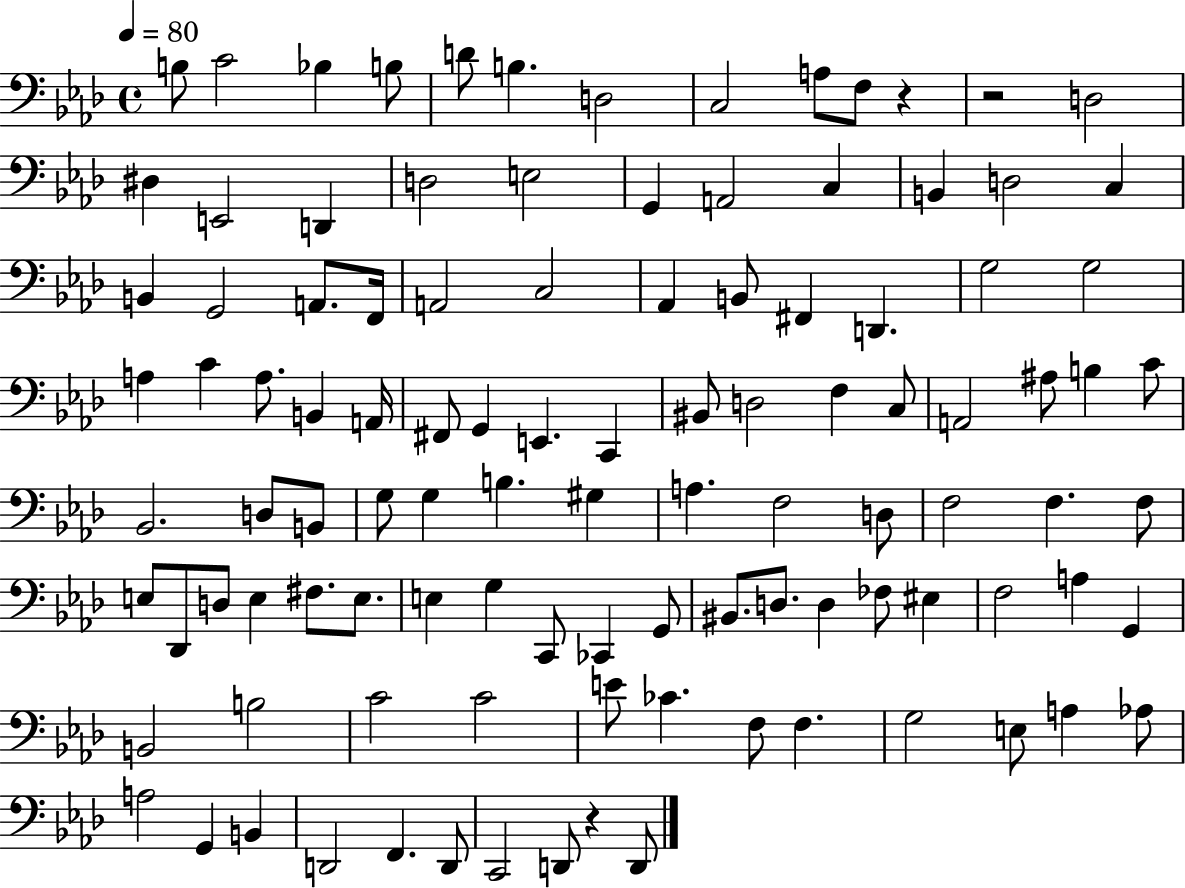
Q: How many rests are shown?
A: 3